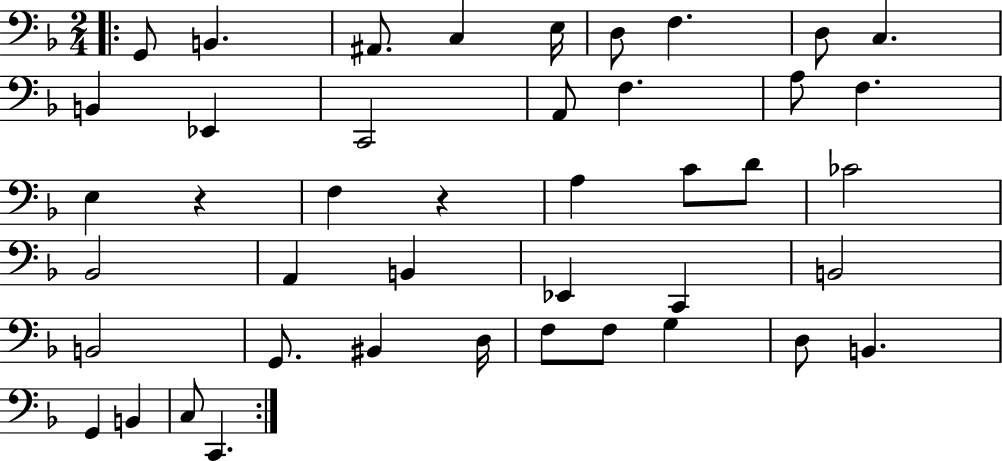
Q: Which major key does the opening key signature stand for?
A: F major